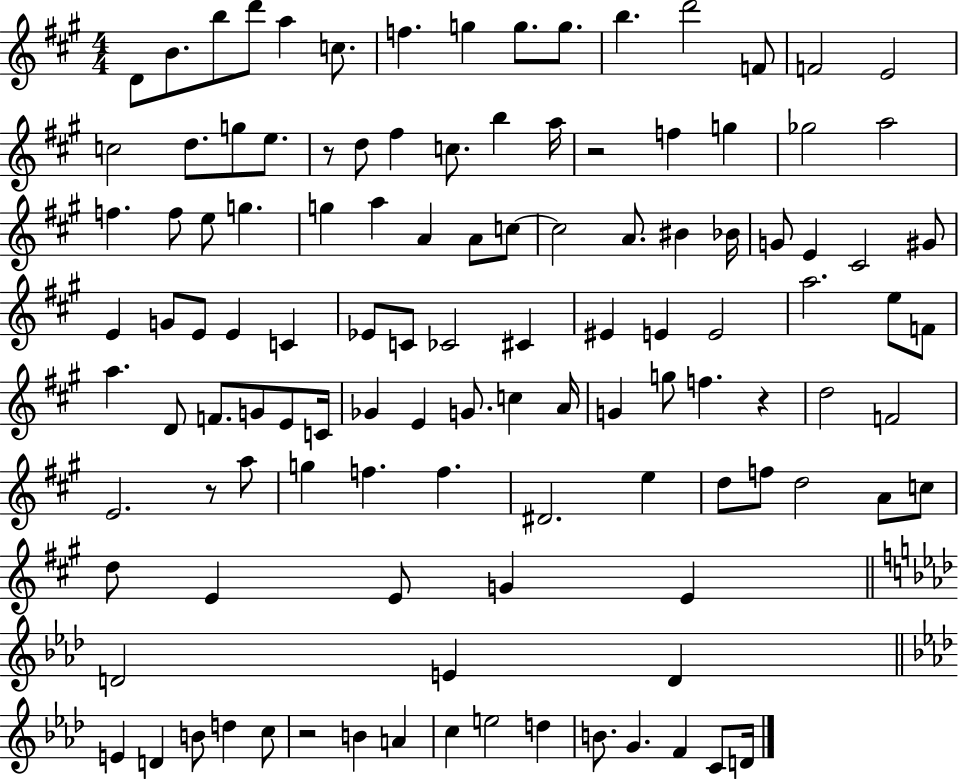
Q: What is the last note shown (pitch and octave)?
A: D4